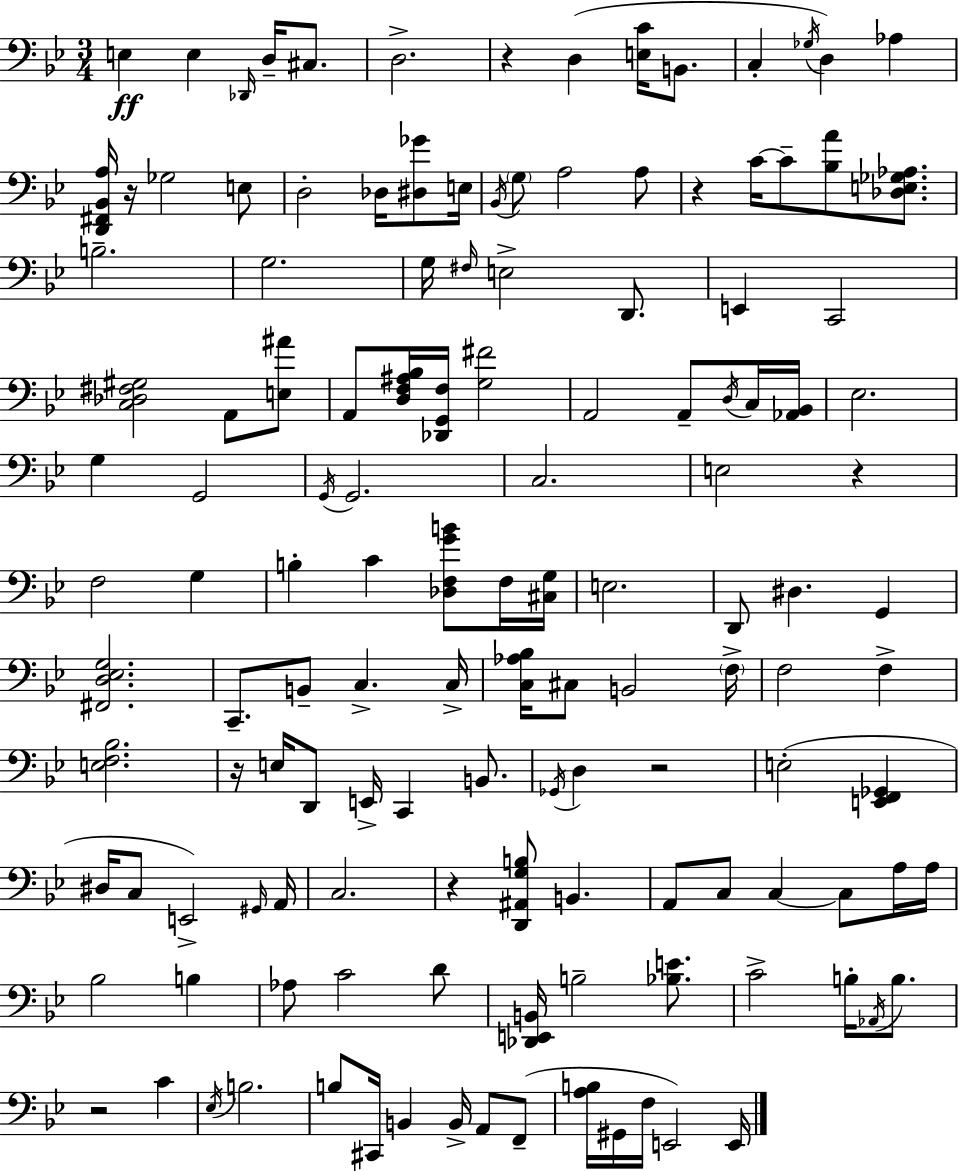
E3/q E3/q {Db2/s} D3/s C#3/e. D3/h. R/q D3/q [E3,C4]/s B2/e. C3/q {Gb3/s} D3/q Ab3/q [D2,F#2,Bb2,A3]/s R/s Gb3/h E3/e D3/h Db3/s [D#3,Gb4]/e E3/s {Bb2/s} G3/e A3/h A3/e R/q C4/s C4/e [Bb3,A4]/e [Db3,E3,Gb3,Ab3]/e. B3/h. G3/h. G3/s {F#3/s} E3/h D2/e. E2/q C2/h [C3,Db3,F#3,G#3]/h A2/e [E3,A#4]/e A2/e [D3,F3,A#3,Bb3]/s [Db2,G2,F3]/s [G3,F#4]/h A2/h A2/e {D3/s} C3/s [Ab2,Bb2]/s Eb3/h. G3/q G2/h {G2/s} G2/h. C3/h. E3/h R/q F3/h G3/q B3/q C4/q [Db3,F3,G4,B4]/e F3/s [C#3,G3]/s E3/h. D2/e D#3/q. G2/q [F#2,D3,Eb3,G3]/h. C2/e. B2/e C3/q. C3/s [C3,Ab3,Bb3]/s C#3/e B2/h F3/s F3/h F3/q [E3,F3,Bb3]/h. R/s E3/s D2/e E2/s C2/q B2/e. {Gb2/s} D3/q R/h E3/h [E2,F2,Gb2]/q D#3/s C3/e E2/h {G#2/s} A2/s C3/h. R/q [D2,A#2,G3,B3]/e B2/q. A2/e C3/e C3/q C3/e A3/s A3/s Bb3/h B3/q Ab3/e C4/h D4/e [Db2,E2,B2]/s B3/h [Bb3,E4]/e. C4/h B3/s {Ab2/s} B3/e. R/h C4/q {Eb3/s} B3/h. B3/e C#2/s B2/q B2/s A2/e F2/e [A3,B3]/s G#2/s F3/s E2/h E2/s